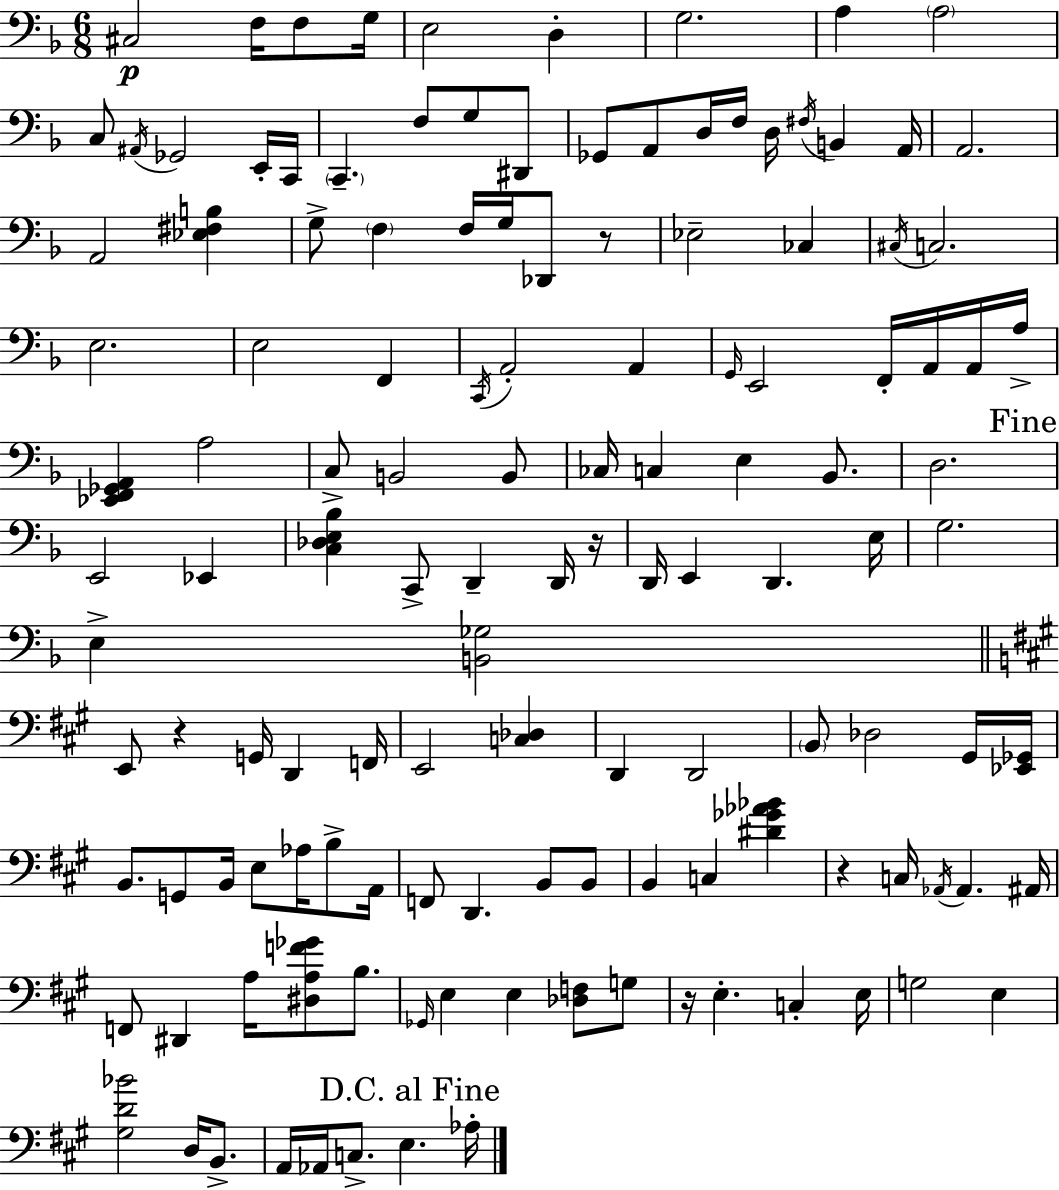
X:1
T:
M:6/8
L:1/8
K:Dm clef=bass
!p!^C,4 F,/2 F, G,/2 | E,4 .D,2 | G,6 | A,2 A,4 |
C, {/^A,,/2} _G,,4 .E,,/2 C,,/2 | !tenuto!C,,3 F, G, ^D,, | _G,, A,, D,/2 F,/2 D,/2 {/^F,/2} =B,,2 A,,/2 | A,,6 |
A,,4 [_E,^F,=B,]2 | !accent!G, F,2 F,/2 G,/2 _D,, z | !tenuto!_E,4 _C,2 | {/^C,/2} =C,6 |
E,6 | E,4 F,,2 | {/C,,/2} .A,,4 A,,2 | {G,,/2} E,,4 .F,,/2 A,,/2 A,,/2 !accent!A,/2 |
[_E,,F,,_G,,A,,]2 A,4 | !accent!C, =B,,4 =B,, | _C,/2 =C,2 E,2 B,,3/2 | D,6 "^Fine"|
E,,4 _E,,2 | [C,_D,E,B,]2 !accent!C,, !tenuto!=D,,2 =D,,/2 z/2 | D,,/2 E,,2 D,,3 E,/2 | G,6 |
!accent!E,2 [=B,,_G,]4 ||
K:A clef=bass
E,, z2 =G,,/2 D,,2 =F,,/2 | E,,4 [=C,_D,]2 | D,,2 D,,4 | B,, _D,4 G,,/2 [_E,,_G,,]/2 |
B,,3/2 =G,, B,,/2 E, _A,/2 !accent!B, =A,,/2 | =F,, D,,3 B,, B,, | B,,2 =C,2 [^D_G_A_B]2 | z2 =C,/2 {/_A,,/2} _A,,3 ^A,,/2 |
=F,, ^D,,2 A,/2 [^D,A,=F_G] B,3/2 | {_G,,/2} E,2 E,2 [_D,=F,] =G, | z/2 .E,3 .=C,2 E,/2 | =G,4 E,2 |
[G,D_B]4 D,/2 !accent!=B,,3/2 | A,,/2 _A,,/2 !accent!=C,3/2 E,3 ._A,/2 "^D.C. al Fine"|]